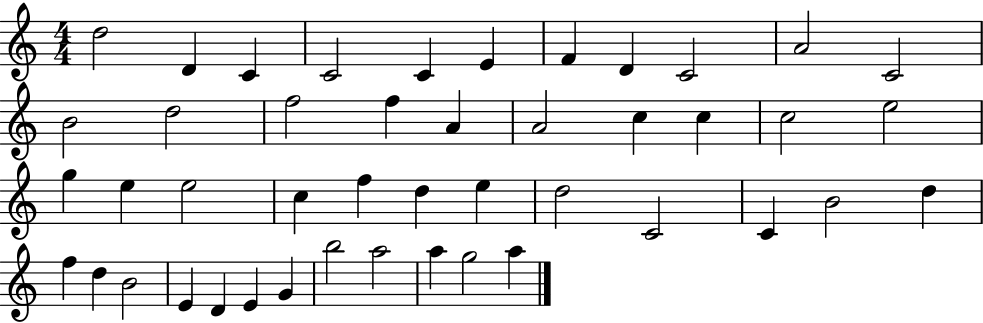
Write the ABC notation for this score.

X:1
T:
M:4/4
L:1/8
K:C
d4 D2 C2 | C4 C2 E2 | F2 D2 C4 | A4 C4 |
B4 d4 | f4 f2 A2 | A4 c2 c2 | c4 e4 |
g2 e2 e4 | c2 f2 d2 e2 | d4 C4 | C2 B4 d2 |
f2 d2 B4 | E2 D2 E2 G2 | b4 a4 | a2 g4 a2 |]